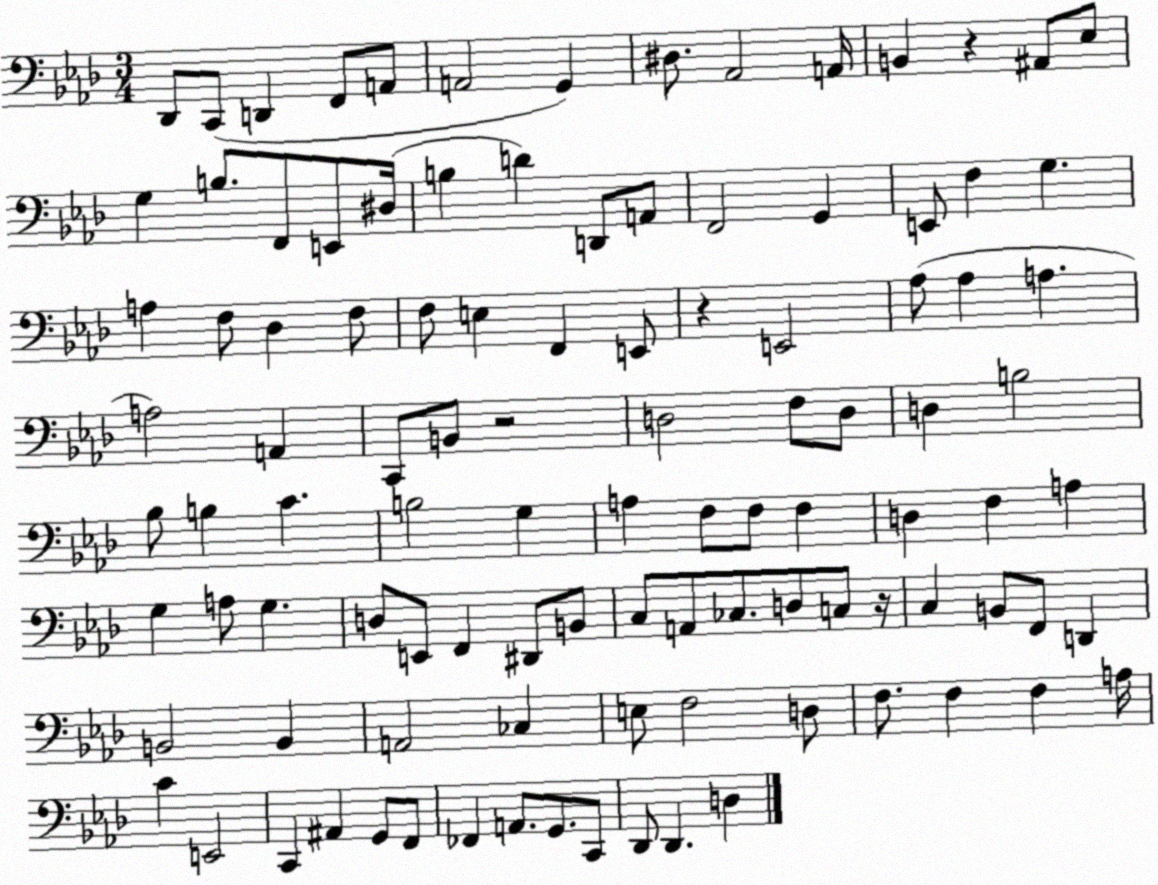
X:1
T:
M:3/4
L:1/8
K:Ab clef=bass
D,, (C,, =D,,2 F,, =A,, | =A,,4 G,,2) | ^D,3/2 A,,4 =A,,/2 | =B,,2 z2 ^A,, E, |
G,2 =B,3/2 F,, =E,, (^D,/2 | =B,2 =D2) =D,, =A,, | F,,4 G,,2 | =E,, F,2 G,3 |
=A,2 F, D,2 F, | F, =E,2 F,,2 =E,, | z2 =E,,4 | (A, A,2 =A,3 |
=A,4) =A,,2 | C,, =B,, z4 | =D,4 F, =D, | =D,2 =B,4 |
B, =B,2 C3 | =B,4 G,2 | =A,2 F, F, F,2 | =D,2 F,2 =A,2 |
G,2 =A, G,3 | =D, =E,, F,,2 ^D,, =B,, | C, =A,, _C,3/2 =D, =C, z/2 | C,2 =B,, F,, =D,,2 |
=B,,4 =B,,2 | =A,,4 _C,2 | =E, F,4 =D, | F,3/2 F,2 F,2 =A,/2 |
C2 =E,,4 | C,,2 ^A,,2 G,, F,, | _F,,2 =A,,3/2 G,,3/2 C,, | D,, D,,3 =D,2 |]